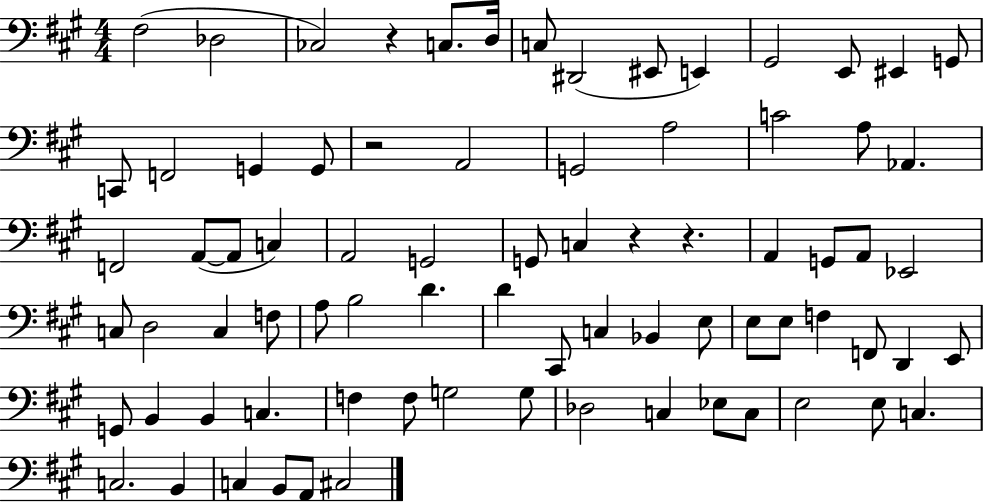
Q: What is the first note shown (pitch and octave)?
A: F#3